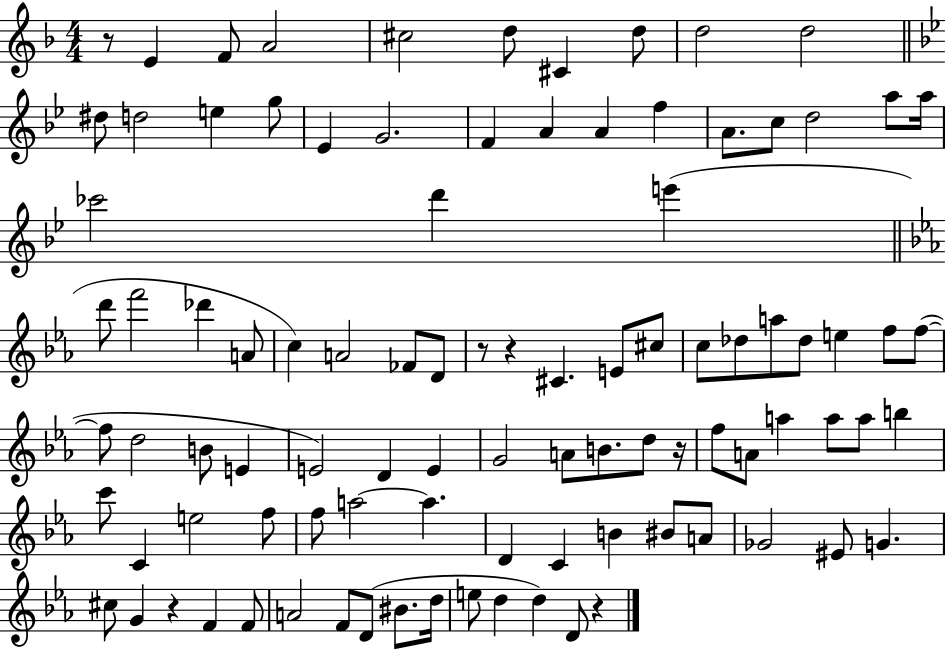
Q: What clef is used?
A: treble